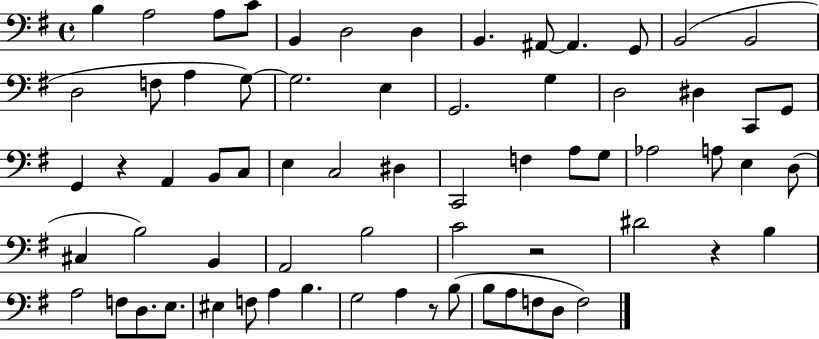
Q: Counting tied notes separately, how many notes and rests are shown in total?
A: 68